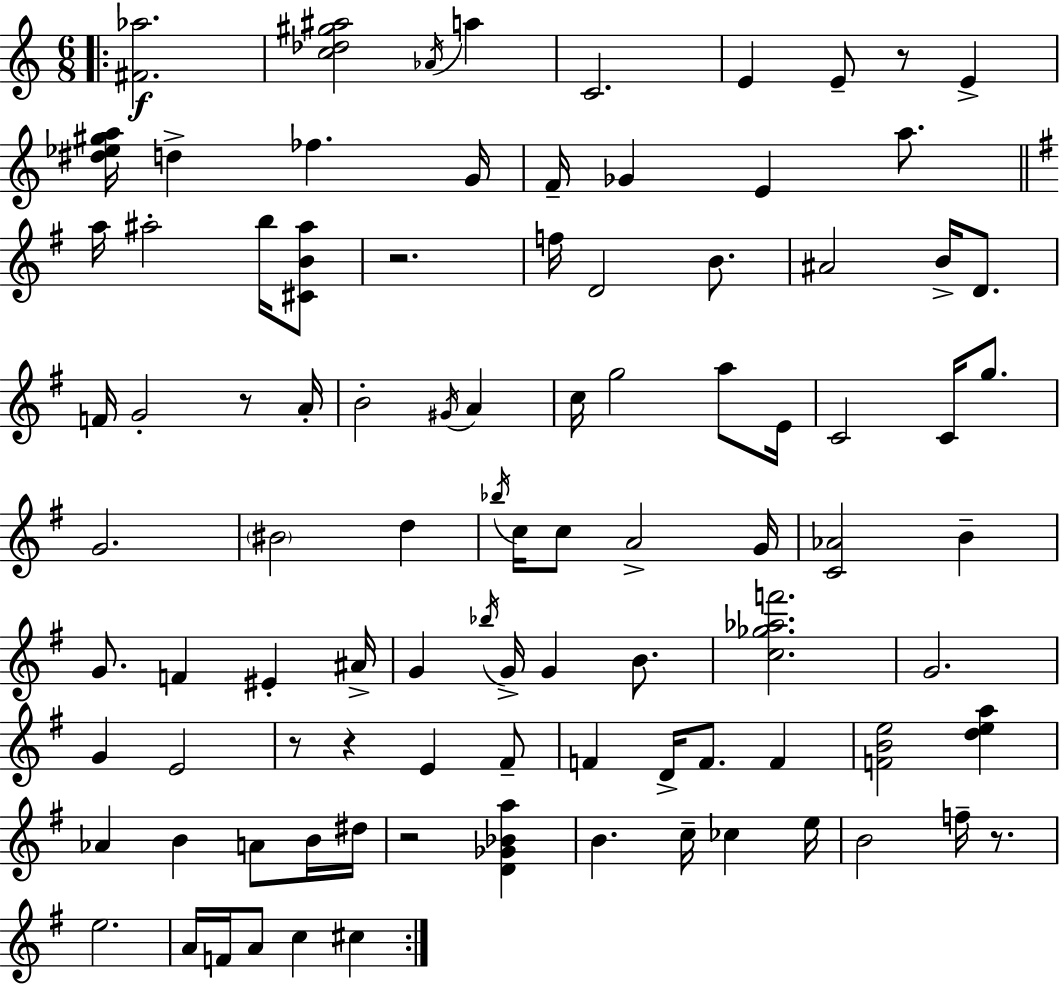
[F#4,Ab5]/h. [C5,Db5,G#5,A#5]/h {Ab4/s} A5/q C4/h. E4/q E4/e R/e E4/q [D#5,Eb5,G#5,A5]/s D5/q Fb5/q. G4/s F4/s Gb4/q E4/q A5/e. A5/s A#5/h B5/s [C#4,B4,A#5]/e R/h. F5/s D4/h B4/e. A#4/h B4/s D4/e. F4/s G4/h R/e A4/s B4/h {G#4/s} A4/q C5/s G5/h A5/e E4/s C4/h C4/s G5/e. G4/h. B#4/h D5/q {Bb5/s} C5/s C5/e A4/h G4/s [C4,Ab4]/h B4/q G4/e. F4/q E#4/q A#4/s G4/q {Bb5/s} G4/s G4/q B4/e. [C5,Gb5,Ab5,F6]/h. G4/h. G4/q E4/h R/e R/q E4/q F#4/e F4/q D4/s F4/e. F4/q [F4,B4,E5]/h [D5,E5,A5]/q Ab4/q B4/q A4/e B4/s D#5/s R/h [D4,Gb4,Bb4,A5]/q B4/q. C5/s Cb5/q E5/s B4/h F5/s R/e. E5/h. A4/s F4/s A4/e C5/q C#5/q